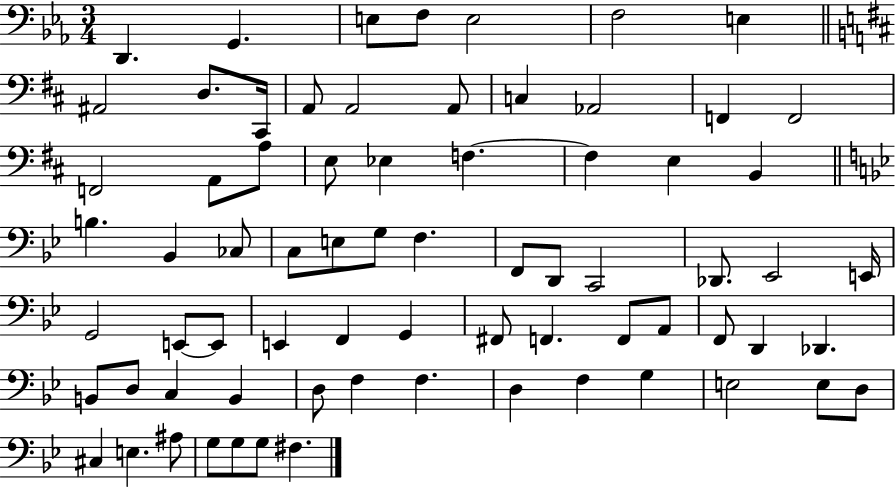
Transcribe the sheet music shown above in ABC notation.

X:1
T:
M:3/4
L:1/8
K:Eb clef=bass
D,,3 G,,3 | =E, F, =E,4 | F,4 =E,2 ||
K:D clef=bass
^A,,4 D,3/2 C,,/2 | A,, A,,4 A,, | =C,2 _A,,4 | =F,,2 =F,,4 |
=F,,4 A,, A, | E, _E,2 =F,3- | =F,2 E,2 B,,2 ||
K:Bb clef=bass
=B,3 _B,,2 _C, | C, =E, G, F,3 | F,, D,, C,,4 | _D,,3/2 E,,4 =E,,/2 |
G,,4 =E,,- =E,, | =E,,2 F,,2 G,,2 | ^F,, =F,,3 =F,, A,, | F,, D,,2 _D,,3 |
=B,, D, C,2 =B,,2 | D, F,2 F,3 | D,2 F,2 G,2 | =E,4 =E, D, |
^C,2 =E,3 ^A, | G, G, G, ^F,3 |]